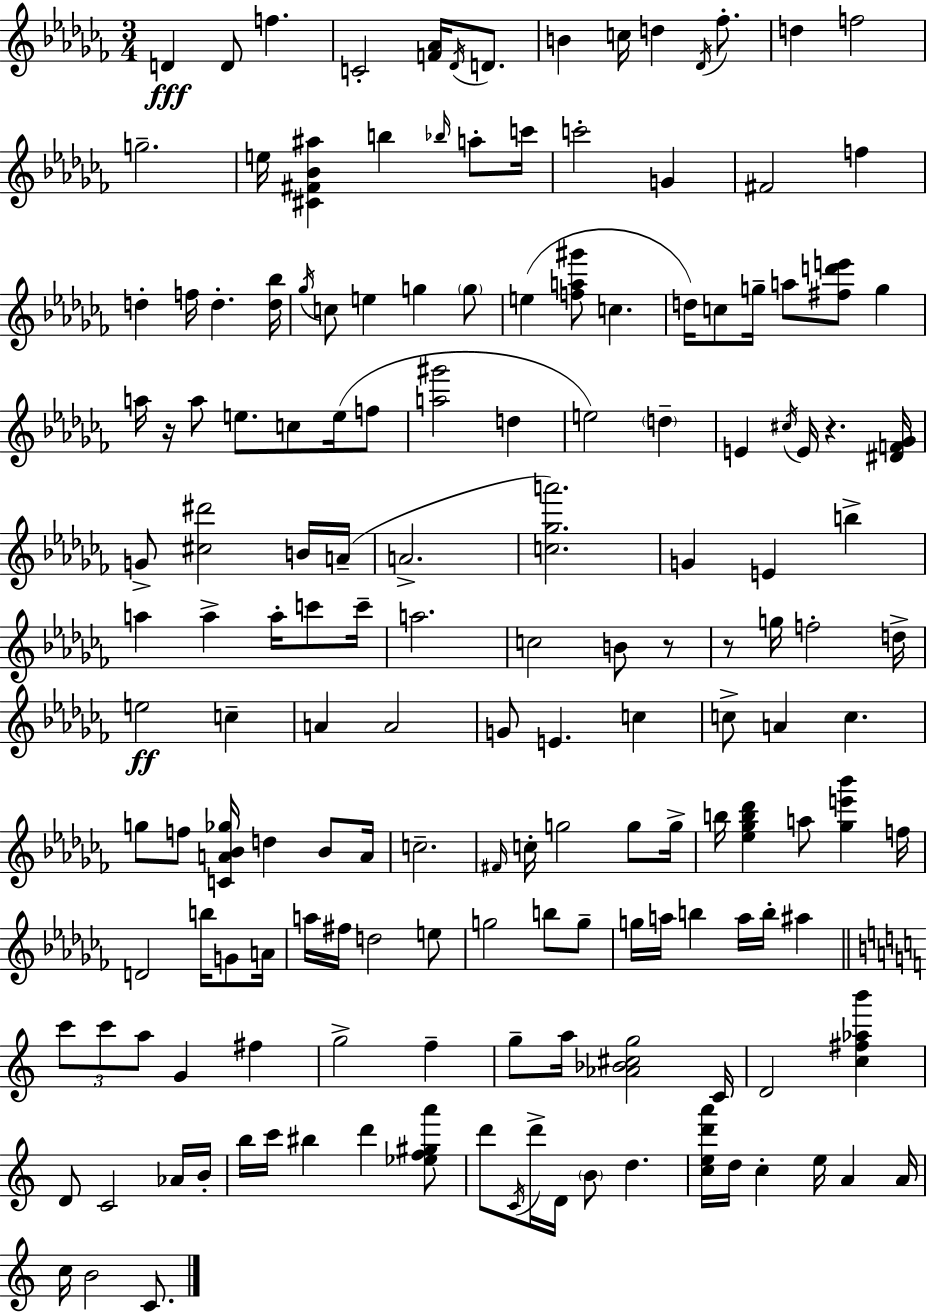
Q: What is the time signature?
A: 3/4